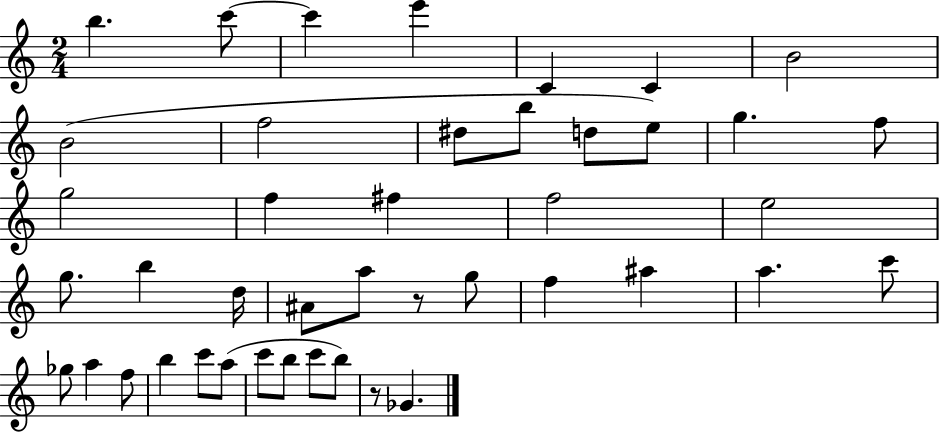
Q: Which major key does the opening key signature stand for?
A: C major